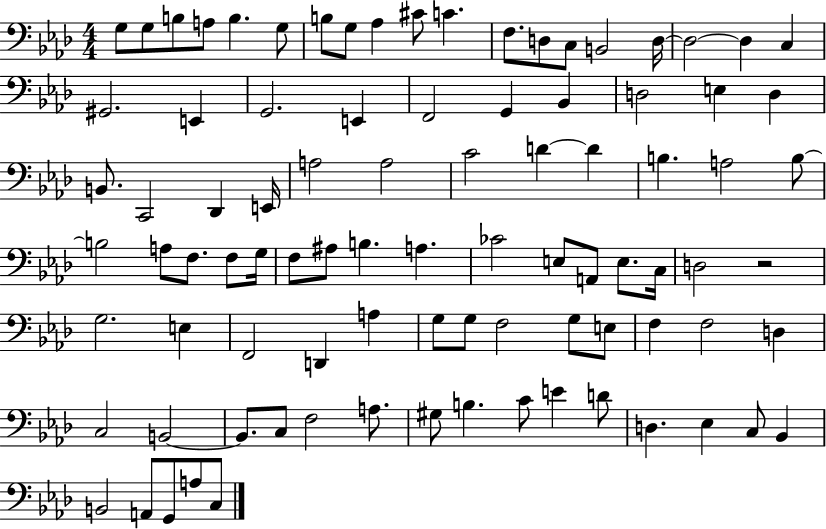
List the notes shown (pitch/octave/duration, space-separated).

G3/e G3/e B3/e A3/e B3/q. G3/e B3/e G3/e Ab3/q C#4/e C4/q. F3/e. D3/e C3/e B2/h D3/s D3/h D3/q C3/q G#2/h. E2/q G2/h. E2/q F2/h G2/q Bb2/q D3/h E3/q D3/q B2/e. C2/h Db2/q E2/s A3/h A3/h C4/h D4/q D4/q B3/q. A3/h B3/e B3/h A3/e F3/e. F3/e G3/s F3/e A#3/e B3/q. A3/q. Cb4/h E3/e A2/e E3/e. C3/s D3/h R/h G3/h. E3/q F2/h D2/q A3/q G3/e G3/e F3/h G3/e E3/e F3/q F3/h D3/q C3/h B2/h B2/e. C3/e F3/h A3/e. G#3/e B3/q. C4/e E4/q D4/e D3/q. Eb3/q C3/e Bb2/q B2/h A2/e G2/e A3/e C3/e